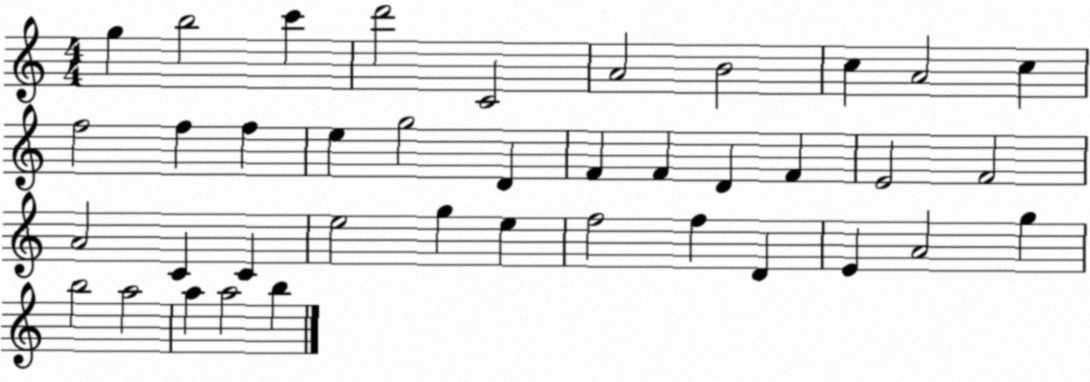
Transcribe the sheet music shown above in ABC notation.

X:1
T:
M:4/4
L:1/8
K:C
g2 b4 c'2 | d'4 C4 | A4 B4 | c2 A4 c2 |
f4 f2 f2 | e2 g4 D2 | F2 F2 D2 F2 | E4 F4 |
A4 C2 C2 | e4 g2 e2 | f4 f2 D2 | E2 A4 g2 |
b4 a4 | a2 a4 b2 |]